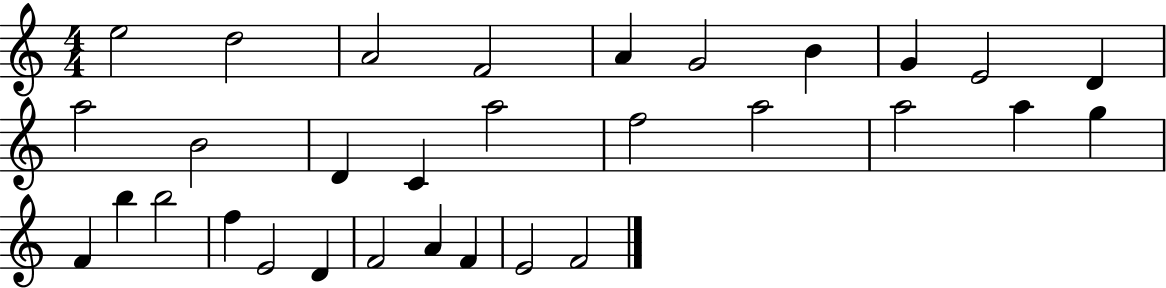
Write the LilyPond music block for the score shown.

{
  \clef treble
  \numericTimeSignature
  \time 4/4
  \key c \major
  e''2 d''2 | a'2 f'2 | a'4 g'2 b'4 | g'4 e'2 d'4 | \break a''2 b'2 | d'4 c'4 a''2 | f''2 a''2 | a''2 a''4 g''4 | \break f'4 b''4 b''2 | f''4 e'2 d'4 | f'2 a'4 f'4 | e'2 f'2 | \break \bar "|."
}